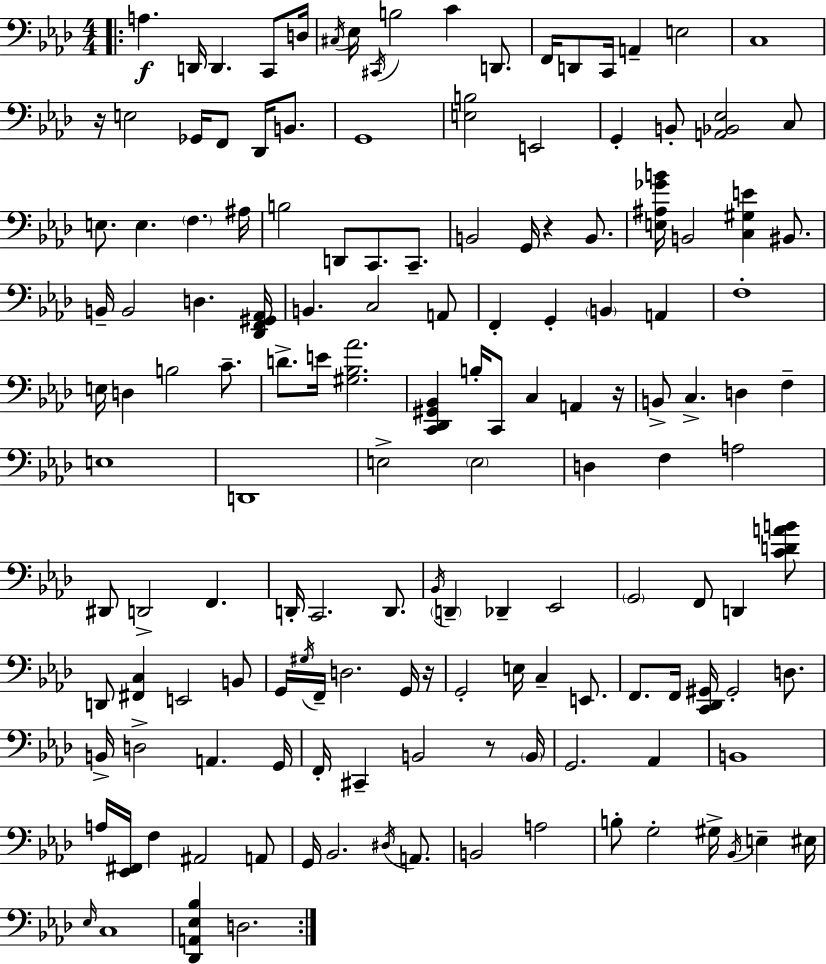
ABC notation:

X:1
T:
M:4/4
L:1/8
K:Ab clef=bass
|: !f!=A,3 =D,,/2 =D,,3 C,, =D,/2 | {/^C,/2} E,/2 {/^C,,/2} =B,4 =C2 =D,,3/2 | F,,/2 =D,, C,,/2 !tenuto!=A,,2 =E,4 | C,8 |
z/2 =E,4 _G,,/2 F,, D,,/2 =B,,3/2 | G,,8 | [=E,=B,]4 =E,,4 | .G,,2 .=B,, [=A,,_B,,E,]4 C, |
=E,3/2 =E,3 F,3 ^A,/2 | =B,4 =D,, C,,3/2 !tenuto!C,,3/2 | =B,,4 G,,/2 z2 =B,,3/2 | [=E,^A,_G=B]/2 =B,,4 [C,^G,=E]2 ^B,,3/2 |
!tenuto!=B,,/2 =B,,4 =D,3 [_D,,F,,^G,,A,,]/2 | =B,,3 C,4 =A,, | .F,,2 .G,,2 =B,,2 =A,,2 | .F,8 |
=E,/2 =D,2 =B,4 !tenuto!C3/2 | !accent!=D3/2 =E/2 [^G,B,A]6 | [C,,D,,^G,,B,,]2 .=B,/2 C,, C,2 =A,,2 z/2 | !accent!=B,, !accent!C,3 =D,2 !tenuto!F,2 |
=E,8 | =D,,8 | !accent!=E,4 =E,4 | =D,2 F,2 =A,4 |
^D,, !accent!=D,,4 F,,3 | .=D,,/2 C,,6 =D,,3/2 | {/B,,/2} !tenuto!=D,,2 !tenuto!_D,,2 E,,4 | G,,4 F,, =D,,2 [C=D=A=B] |
=D,, [^F,,C,]2 =E,,4 =B,, | G,,/2 {/^G,/2} !tenuto!F,,/2 =D,6 =G,,/2 z/2 | .G,,4 =E,/2 !tenuto!C,2 =E,,3/2 | F,,3/2 F,,/2 [C,,D,,^G,,]/2 .^G,,4 =D,3/2 |
!accent!=B,,/2 !accent!=D,4 =A,,3 G,,/2 | .F,,/2 !tenuto!^C,,2 =B,,4 z =B,,/2 | G,,6 A,,2 | =B,,8 |
=A,/2 [E,,^F,,]/2 =F,2 ^A,,4 =A,, | G,,/2 B,,6 {/^D,/2} =A,,3/2 | =B,,4 =A,4 | .=B, .G,4 !accent!^G,/2 {/_B,,/2} !tenuto!=E,2 ^E,/2 |
{E,/2} C,8 | [D,,=A,,E,B,]2 =D,6 :|